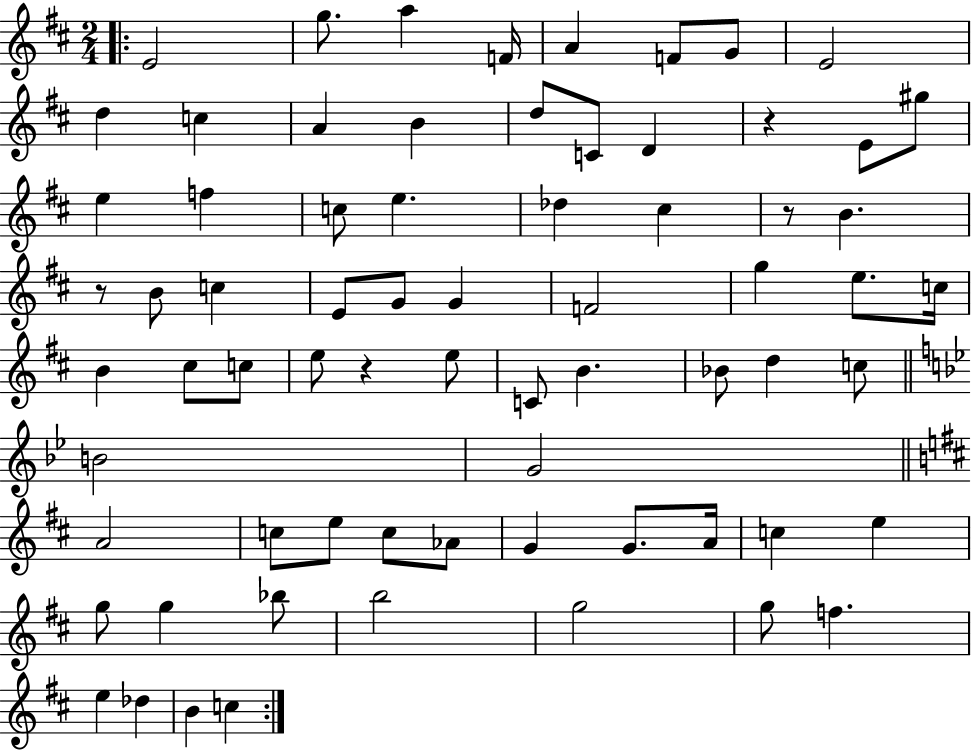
E4/h G5/e. A5/q F4/s A4/q F4/e G4/e E4/h D5/q C5/q A4/q B4/q D5/e C4/e D4/q R/q E4/e G#5/e E5/q F5/q C5/e E5/q. Db5/q C#5/q R/e B4/q. R/e B4/e C5/q E4/e G4/e G4/q F4/h G5/q E5/e. C5/s B4/q C#5/e C5/e E5/e R/q E5/e C4/e B4/q. Bb4/e D5/q C5/e B4/h G4/h A4/h C5/e E5/e C5/e Ab4/e G4/q G4/e. A4/s C5/q E5/q G5/e G5/q Bb5/e B5/h G5/h G5/e F5/q. E5/q Db5/q B4/q C5/q